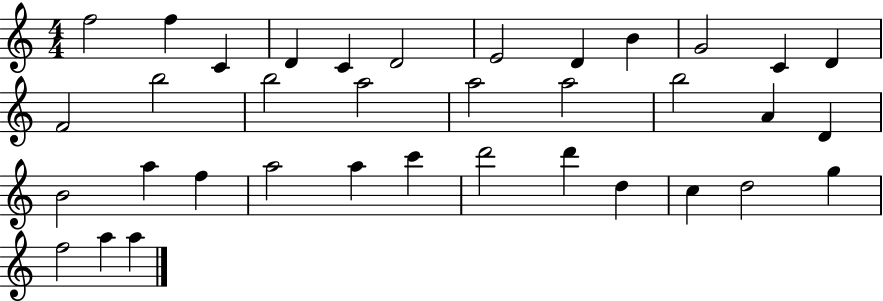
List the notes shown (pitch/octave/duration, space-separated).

F5/h F5/q C4/q D4/q C4/q D4/h E4/h D4/q B4/q G4/h C4/q D4/q F4/h B5/h B5/h A5/h A5/h A5/h B5/h A4/q D4/q B4/h A5/q F5/q A5/h A5/q C6/q D6/h D6/q D5/q C5/q D5/h G5/q F5/h A5/q A5/q